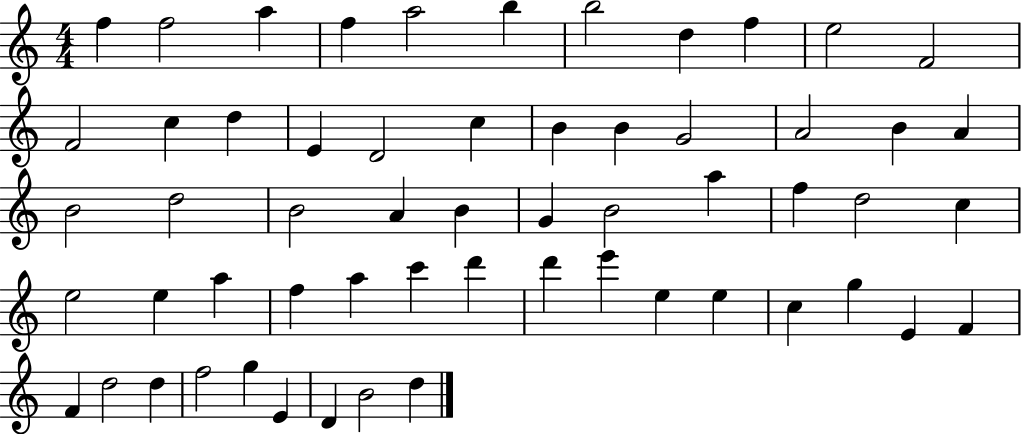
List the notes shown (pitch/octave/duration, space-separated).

F5/q F5/h A5/q F5/q A5/h B5/q B5/h D5/q F5/q E5/h F4/h F4/h C5/q D5/q E4/q D4/h C5/q B4/q B4/q G4/h A4/h B4/q A4/q B4/h D5/h B4/h A4/q B4/q G4/q B4/h A5/q F5/q D5/h C5/q E5/h E5/q A5/q F5/q A5/q C6/q D6/q D6/q E6/q E5/q E5/q C5/q G5/q E4/q F4/q F4/q D5/h D5/q F5/h G5/q E4/q D4/q B4/h D5/q